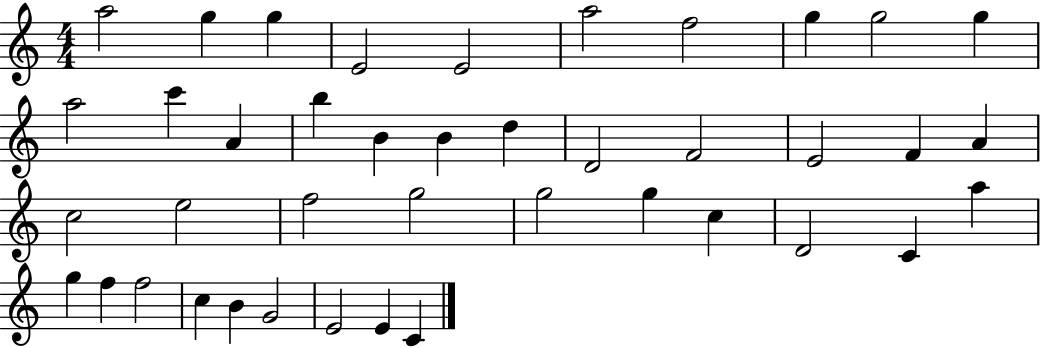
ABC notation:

X:1
T:
M:4/4
L:1/8
K:C
a4 g2 g2 | E4 E4 | a4 f4 | g2 g4 g2 |
a4 c'2 A2 | b2 B2 B2 d2 | D4 F4 | E4 F2 A2 |
c4 e4 | f4 g4 | g4 g2 c2 | D4 C2 a2 |
g2 f2 f4 | c2 B2 G4 | E4 E2 C2 |]